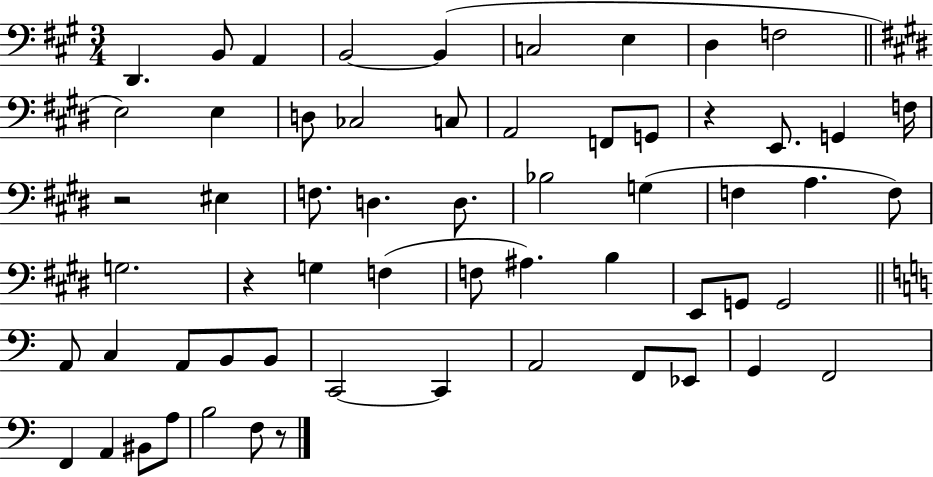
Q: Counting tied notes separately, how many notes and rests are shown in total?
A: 60